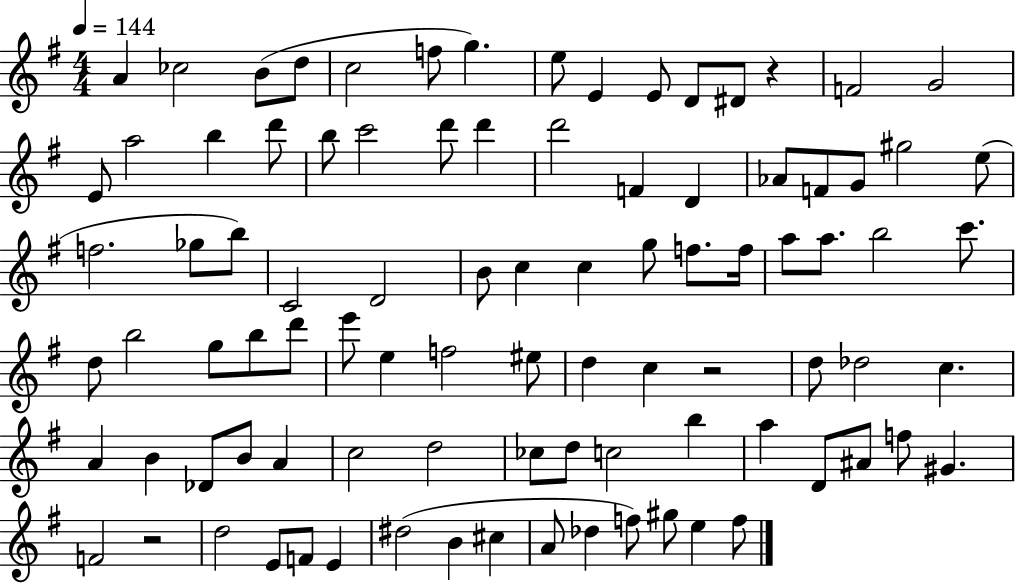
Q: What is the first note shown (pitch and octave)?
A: A4